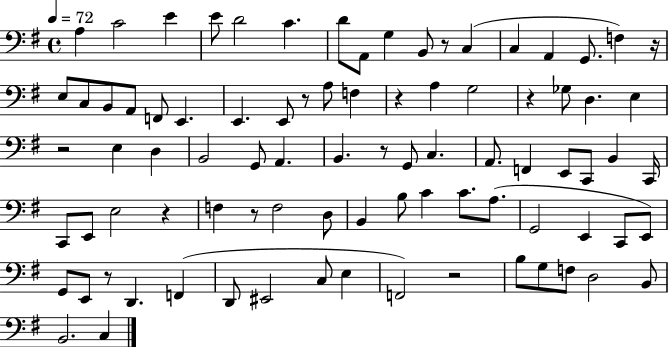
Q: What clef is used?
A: bass